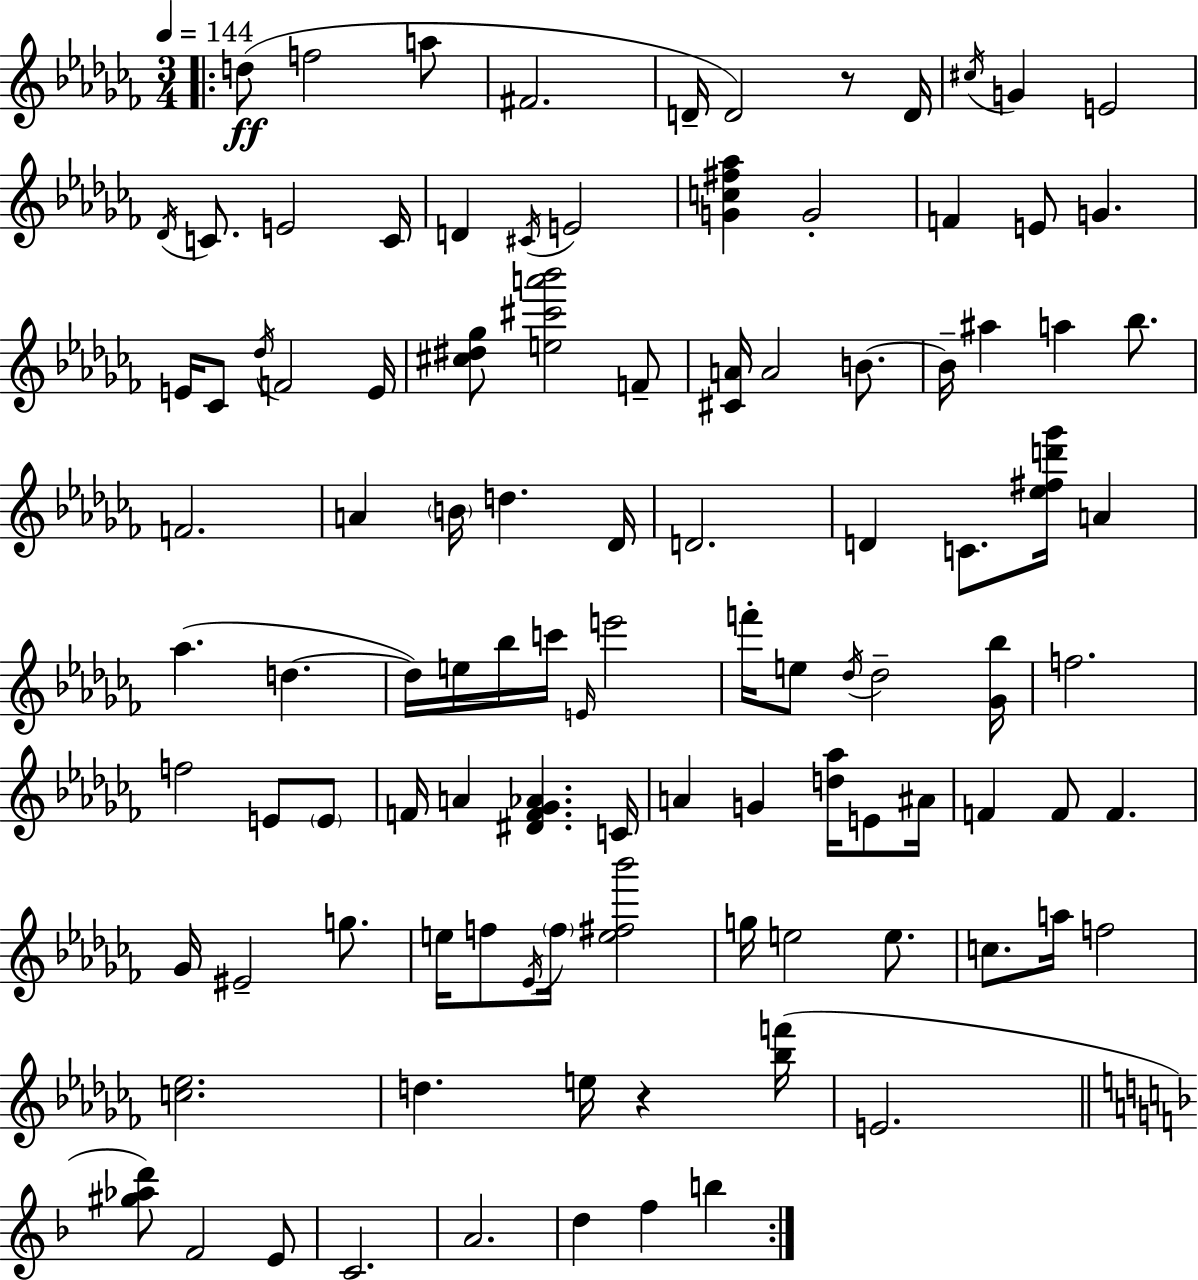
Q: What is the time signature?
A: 3/4